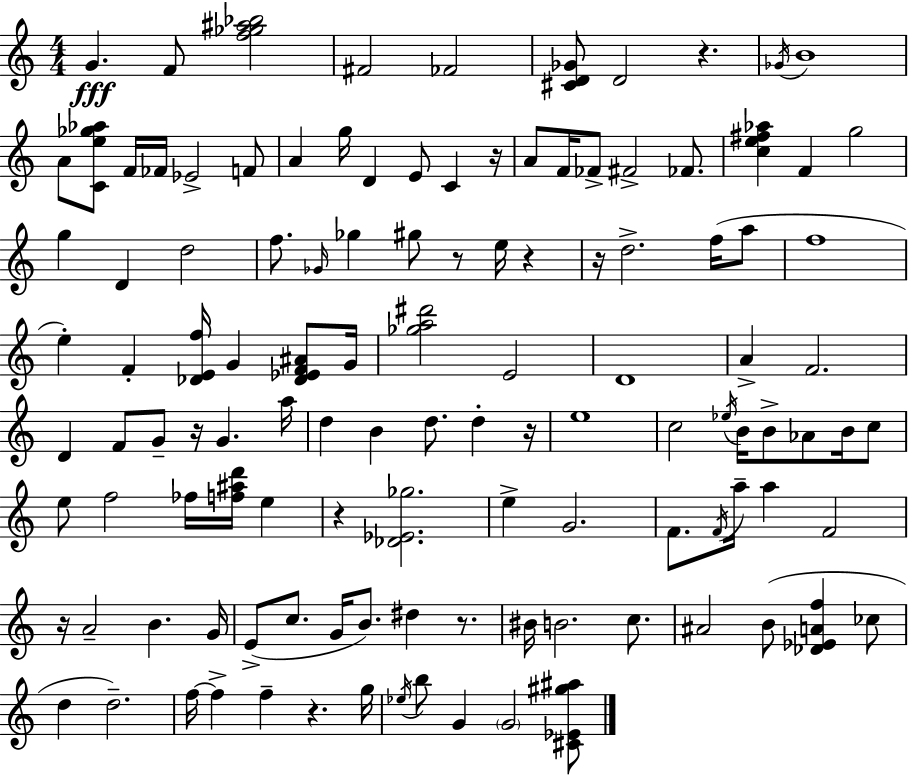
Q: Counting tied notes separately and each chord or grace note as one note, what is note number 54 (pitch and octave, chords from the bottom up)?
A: G4